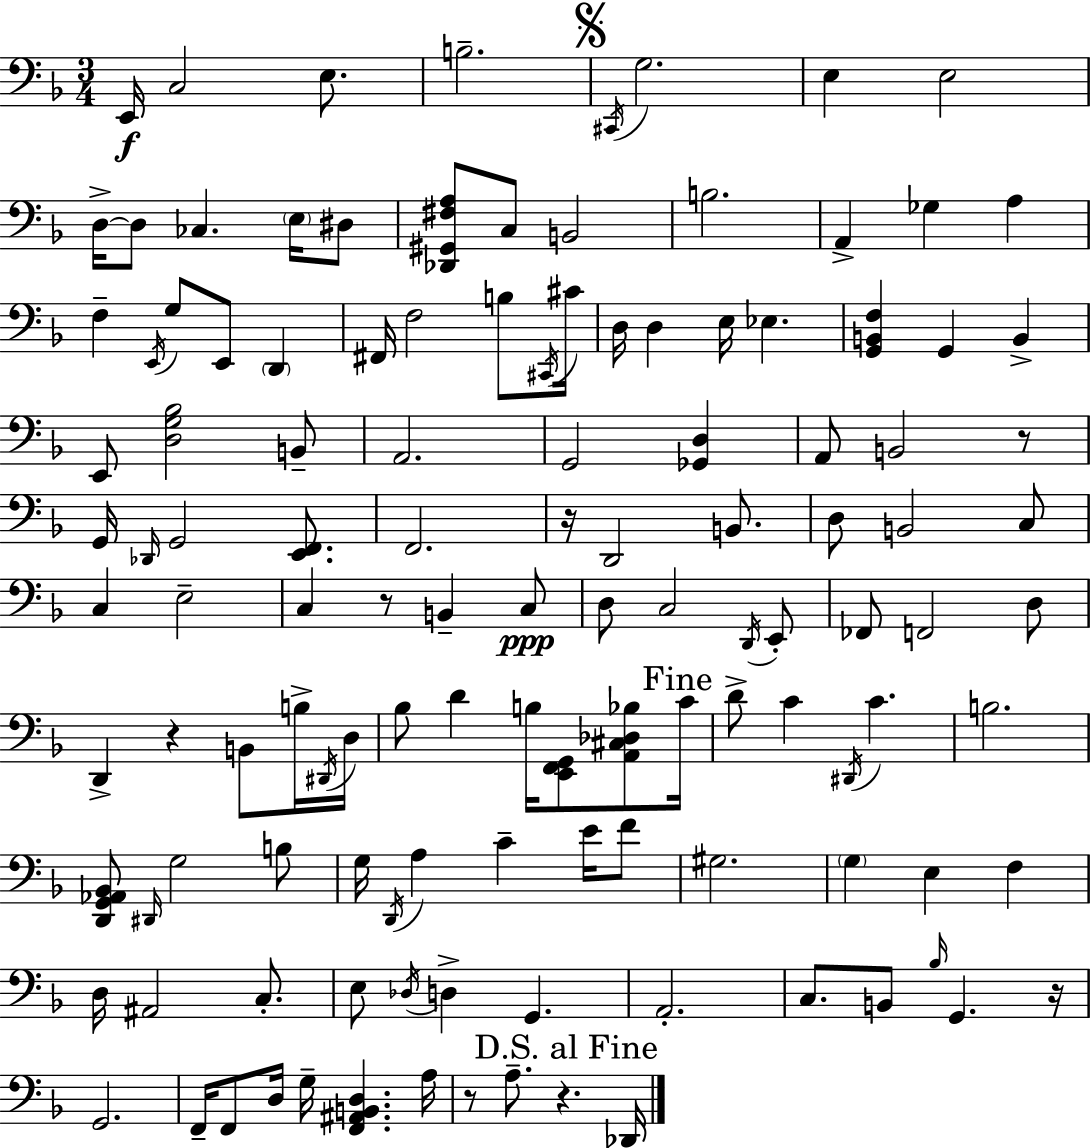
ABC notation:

X:1
T:
M:3/4
L:1/8
K:Dm clef=bass
!f!E,,/2 C,4 E,3/2 | !tenuto!=B,6 !segno!| {/^C,,/2} G,6 | E,2 E,4 |
!accent!D,/2- D, _C,3 E,/2 ^D, | [_D,,^G,,^F,A,] C, =B,,4 | =B,6 | !accent!A,,2 _G,2 A,2 |
!tenuto!F,2 {/E,,/2} G, E,, D,,2 | ^F,,/2 =F,4 =B, {/^C,,/2} ^C/2 | D,/2 D,2 E,/2 _E,3 | [G,,=B,,F,]2 G,,2 !accent!=B,,2 |
E,, [D,G,B,]4 !tenuto!=B,, | A,,6 | G,,4 [_G,,D,]2 | A,, =B,,4 z |
G,,/2 {_D,,/2} G,,4 [E,,F,,]3/2 | F,,6 | z/2 D,,4 =B,,3/2 | D, =B,,4 C, |
C,2 !tenuto!E,4 | C,2 z !tenuto!=B,,2 !ppp!C, | D, C,4 {/D,,/2} .E,, | _F,, =F,,4 D, |
!accent!D,,2 z2 =B,, !accent!=B,/2 {/^D,,/2} =D,/2 | B, D2 =B,/2 [E,,F,,G,,] [A,,^C,_D,_B,] =C/2 "^Fine"| !accent!D C2 {/^D,,/2} C3 | =B,6 |
[D,,G,,_A,,B,,] {^D,,/2} G,4 =B, | G,/2 {/D,,/2} A,2 !tenuto!C2 E/2 F | ^G,6 | G,2 E,2 F,2 |
D,/2 ^A,,4 .C,3/2 | E, {/_D,/2} !accent!=D,2 G,,3 | .A,,6 | C,3/2 =B,, {_B,/2} G,,3 z/2 |
G,,6 | !tenuto!F,,/2 F,, D,/2 !tenuto!G,/2 [F,,^A,,=B,,D,]3 =A,/2 | z !tenuto!A,3/2 z3 _D,,/2 "^D.S. al Fine"|]